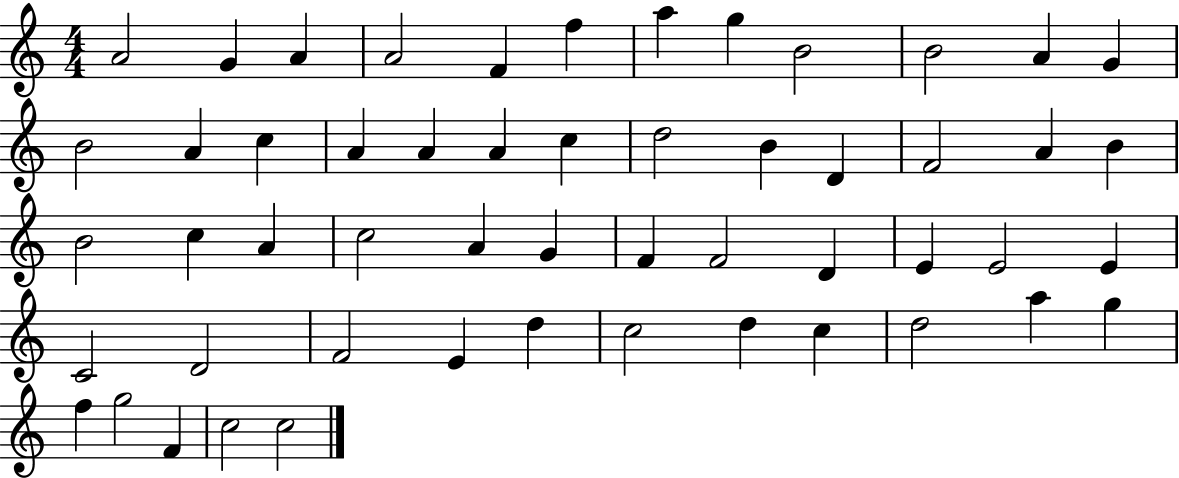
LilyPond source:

{
  \clef treble
  \numericTimeSignature
  \time 4/4
  \key c \major
  a'2 g'4 a'4 | a'2 f'4 f''4 | a''4 g''4 b'2 | b'2 a'4 g'4 | \break b'2 a'4 c''4 | a'4 a'4 a'4 c''4 | d''2 b'4 d'4 | f'2 a'4 b'4 | \break b'2 c''4 a'4 | c''2 a'4 g'4 | f'4 f'2 d'4 | e'4 e'2 e'4 | \break c'2 d'2 | f'2 e'4 d''4 | c''2 d''4 c''4 | d''2 a''4 g''4 | \break f''4 g''2 f'4 | c''2 c''2 | \bar "|."
}